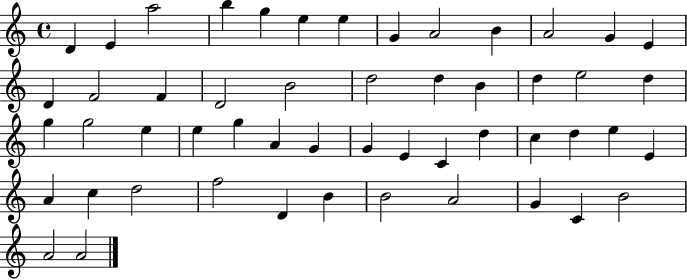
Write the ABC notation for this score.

X:1
T:
M:C
L:1/8
K:C
D2 E2 a4 | b2 g2 e2 e2 | G2 A4 B2 | A4 G2 E2 |
D2 F4 F2 | D4 B4 | d4 d2 B2 | d2 e4 d2 |
g2 g4 e2 | e2 g2 A2 G2 | G2 E2 C2 d2 | c2 d2 e2 E2 |
A2 c2 d4 | f4 D2 B2 | B4 A4 | G2 C2 B4 |
A4 A4 |]